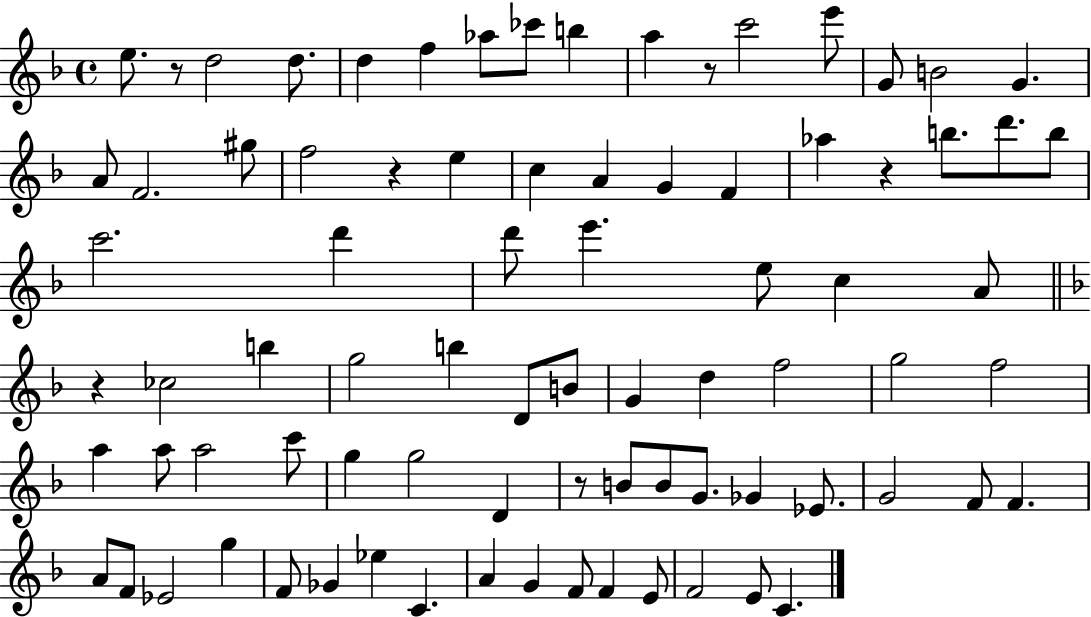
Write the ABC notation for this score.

X:1
T:
M:C
L:1/8
K:F
e3/2 z d4 d3/2 | d2 f2 _a _c' =b2 | a2 z c'4 e' | G =B4 G3 |
A F6 ^g | f4 z2 e2 | c2 A2 G2 F2 | _a2 z2 =b3/2 d'3/2 =b |
c'6 d'2 | d' e'3 e c2 A ||
K:F
z2 _c4 =b2 | g4 =b2 D =B | G2 d2 f4 | g4 f4 |
a2 a a4 c' | g2 g4 D2 | z =B =B G3/2 _G2 _E3/2 | G4 F F3 |
A F _E4 g2 | F _G2 _e2 C3 | A2 G2 F F2 E | F4 E C3 |]